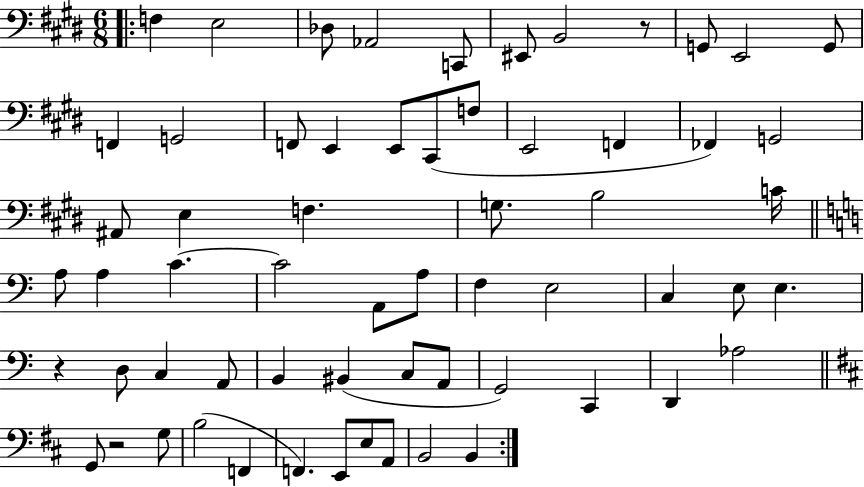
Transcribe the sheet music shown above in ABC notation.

X:1
T:
M:6/8
L:1/8
K:E clef=bass
|: =F,2 E,4 | _D, _A,,4 =C,, | ^E,, B,,4 z | =G,, E,,4 =G,, |
=F,,2 =G,,4 | =F,, E,,2 E,, (C,, =F, | E,,4 =F,,2 | _F,,2) =G,,4 |
^A,, E,2 =F,3 | =G,3/2 B,4 =C/2 ||
K:C clef=bass
A, A,2 C3- | C4 A,, A, | F,2 E,4 | C,2 E, E,3 |
z2 D, C,2 A,, | B,,2 (^B,,2 C, A,, | G,,4) C,,2 | D,,2 _A,4 ||
K:D clef=bass
G,, z4 G, | (B,4 =F,,2 | =F,,3) E,, E, A,, | B,,4 B,,2 :|